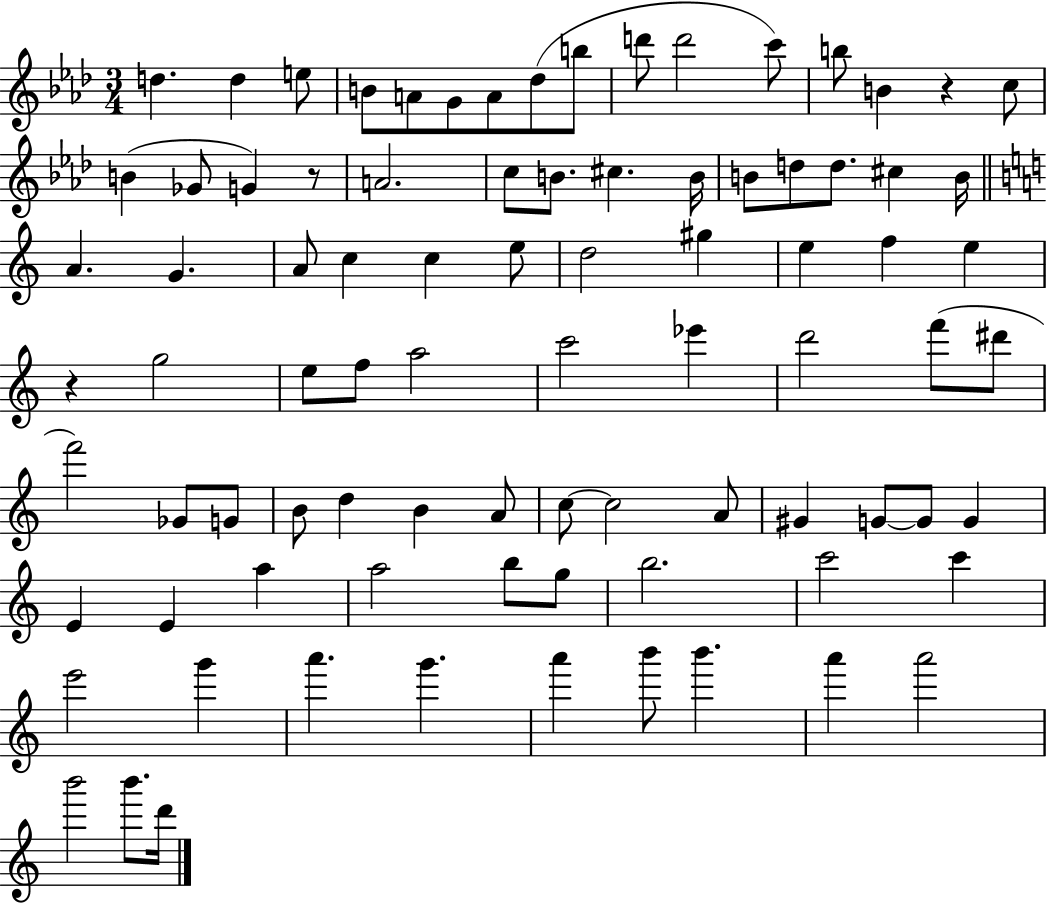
D5/q. D5/q E5/e B4/e A4/e G4/e A4/e Db5/e B5/e D6/e D6/h C6/e B5/e B4/q R/q C5/e B4/q Gb4/e G4/q R/e A4/h. C5/e B4/e. C#5/q. B4/s B4/e D5/e D5/e. C#5/q B4/s A4/q. G4/q. A4/e C5/q C5/q E5/e D5/h G#5/q E5/q F5/q E5/q R/q G5/h E5/e F5/e A5/h C6/h Eb6/q D6/h F6/e D#6/e F6/h Gb4/e G4/e B4/e D5/q B4/q A4/e C5/e C5/h A4/e G#4/q G4/e G4/e G4/q E4/q E4/q A5/q A5/h B5/e G5/e B5/h. C6/h C6/q E6/h G6/q A6/q. G6/q. A6/q B6/e B6/q. A6/q A6/h B6/h B6/e. D6/s